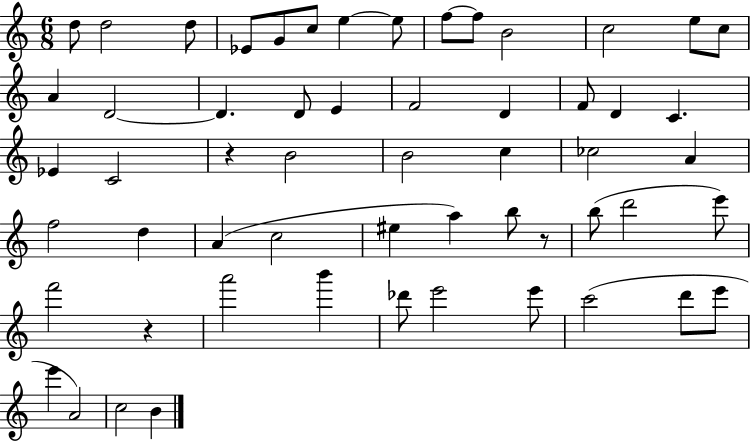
X:1
T:
M:6/8
L:1/8
K:C
d d4 d | _E G c =e2- =e | f- f B4 | c4 e c |
A2 D4- | D3 D E2 | F4 D2 | F D2 C3 |
_E2 C4 | z2 B4 | B4 c2 | _c4 A2 |
f4 d2 | (A2 c4 | ^e2 a2) b z | (b d'4 e') |
f'4 z2 | a'4 b'2 | _d' e'4 e' | (c'4 d' e' |
e'2 A4) | c4 B2 |]